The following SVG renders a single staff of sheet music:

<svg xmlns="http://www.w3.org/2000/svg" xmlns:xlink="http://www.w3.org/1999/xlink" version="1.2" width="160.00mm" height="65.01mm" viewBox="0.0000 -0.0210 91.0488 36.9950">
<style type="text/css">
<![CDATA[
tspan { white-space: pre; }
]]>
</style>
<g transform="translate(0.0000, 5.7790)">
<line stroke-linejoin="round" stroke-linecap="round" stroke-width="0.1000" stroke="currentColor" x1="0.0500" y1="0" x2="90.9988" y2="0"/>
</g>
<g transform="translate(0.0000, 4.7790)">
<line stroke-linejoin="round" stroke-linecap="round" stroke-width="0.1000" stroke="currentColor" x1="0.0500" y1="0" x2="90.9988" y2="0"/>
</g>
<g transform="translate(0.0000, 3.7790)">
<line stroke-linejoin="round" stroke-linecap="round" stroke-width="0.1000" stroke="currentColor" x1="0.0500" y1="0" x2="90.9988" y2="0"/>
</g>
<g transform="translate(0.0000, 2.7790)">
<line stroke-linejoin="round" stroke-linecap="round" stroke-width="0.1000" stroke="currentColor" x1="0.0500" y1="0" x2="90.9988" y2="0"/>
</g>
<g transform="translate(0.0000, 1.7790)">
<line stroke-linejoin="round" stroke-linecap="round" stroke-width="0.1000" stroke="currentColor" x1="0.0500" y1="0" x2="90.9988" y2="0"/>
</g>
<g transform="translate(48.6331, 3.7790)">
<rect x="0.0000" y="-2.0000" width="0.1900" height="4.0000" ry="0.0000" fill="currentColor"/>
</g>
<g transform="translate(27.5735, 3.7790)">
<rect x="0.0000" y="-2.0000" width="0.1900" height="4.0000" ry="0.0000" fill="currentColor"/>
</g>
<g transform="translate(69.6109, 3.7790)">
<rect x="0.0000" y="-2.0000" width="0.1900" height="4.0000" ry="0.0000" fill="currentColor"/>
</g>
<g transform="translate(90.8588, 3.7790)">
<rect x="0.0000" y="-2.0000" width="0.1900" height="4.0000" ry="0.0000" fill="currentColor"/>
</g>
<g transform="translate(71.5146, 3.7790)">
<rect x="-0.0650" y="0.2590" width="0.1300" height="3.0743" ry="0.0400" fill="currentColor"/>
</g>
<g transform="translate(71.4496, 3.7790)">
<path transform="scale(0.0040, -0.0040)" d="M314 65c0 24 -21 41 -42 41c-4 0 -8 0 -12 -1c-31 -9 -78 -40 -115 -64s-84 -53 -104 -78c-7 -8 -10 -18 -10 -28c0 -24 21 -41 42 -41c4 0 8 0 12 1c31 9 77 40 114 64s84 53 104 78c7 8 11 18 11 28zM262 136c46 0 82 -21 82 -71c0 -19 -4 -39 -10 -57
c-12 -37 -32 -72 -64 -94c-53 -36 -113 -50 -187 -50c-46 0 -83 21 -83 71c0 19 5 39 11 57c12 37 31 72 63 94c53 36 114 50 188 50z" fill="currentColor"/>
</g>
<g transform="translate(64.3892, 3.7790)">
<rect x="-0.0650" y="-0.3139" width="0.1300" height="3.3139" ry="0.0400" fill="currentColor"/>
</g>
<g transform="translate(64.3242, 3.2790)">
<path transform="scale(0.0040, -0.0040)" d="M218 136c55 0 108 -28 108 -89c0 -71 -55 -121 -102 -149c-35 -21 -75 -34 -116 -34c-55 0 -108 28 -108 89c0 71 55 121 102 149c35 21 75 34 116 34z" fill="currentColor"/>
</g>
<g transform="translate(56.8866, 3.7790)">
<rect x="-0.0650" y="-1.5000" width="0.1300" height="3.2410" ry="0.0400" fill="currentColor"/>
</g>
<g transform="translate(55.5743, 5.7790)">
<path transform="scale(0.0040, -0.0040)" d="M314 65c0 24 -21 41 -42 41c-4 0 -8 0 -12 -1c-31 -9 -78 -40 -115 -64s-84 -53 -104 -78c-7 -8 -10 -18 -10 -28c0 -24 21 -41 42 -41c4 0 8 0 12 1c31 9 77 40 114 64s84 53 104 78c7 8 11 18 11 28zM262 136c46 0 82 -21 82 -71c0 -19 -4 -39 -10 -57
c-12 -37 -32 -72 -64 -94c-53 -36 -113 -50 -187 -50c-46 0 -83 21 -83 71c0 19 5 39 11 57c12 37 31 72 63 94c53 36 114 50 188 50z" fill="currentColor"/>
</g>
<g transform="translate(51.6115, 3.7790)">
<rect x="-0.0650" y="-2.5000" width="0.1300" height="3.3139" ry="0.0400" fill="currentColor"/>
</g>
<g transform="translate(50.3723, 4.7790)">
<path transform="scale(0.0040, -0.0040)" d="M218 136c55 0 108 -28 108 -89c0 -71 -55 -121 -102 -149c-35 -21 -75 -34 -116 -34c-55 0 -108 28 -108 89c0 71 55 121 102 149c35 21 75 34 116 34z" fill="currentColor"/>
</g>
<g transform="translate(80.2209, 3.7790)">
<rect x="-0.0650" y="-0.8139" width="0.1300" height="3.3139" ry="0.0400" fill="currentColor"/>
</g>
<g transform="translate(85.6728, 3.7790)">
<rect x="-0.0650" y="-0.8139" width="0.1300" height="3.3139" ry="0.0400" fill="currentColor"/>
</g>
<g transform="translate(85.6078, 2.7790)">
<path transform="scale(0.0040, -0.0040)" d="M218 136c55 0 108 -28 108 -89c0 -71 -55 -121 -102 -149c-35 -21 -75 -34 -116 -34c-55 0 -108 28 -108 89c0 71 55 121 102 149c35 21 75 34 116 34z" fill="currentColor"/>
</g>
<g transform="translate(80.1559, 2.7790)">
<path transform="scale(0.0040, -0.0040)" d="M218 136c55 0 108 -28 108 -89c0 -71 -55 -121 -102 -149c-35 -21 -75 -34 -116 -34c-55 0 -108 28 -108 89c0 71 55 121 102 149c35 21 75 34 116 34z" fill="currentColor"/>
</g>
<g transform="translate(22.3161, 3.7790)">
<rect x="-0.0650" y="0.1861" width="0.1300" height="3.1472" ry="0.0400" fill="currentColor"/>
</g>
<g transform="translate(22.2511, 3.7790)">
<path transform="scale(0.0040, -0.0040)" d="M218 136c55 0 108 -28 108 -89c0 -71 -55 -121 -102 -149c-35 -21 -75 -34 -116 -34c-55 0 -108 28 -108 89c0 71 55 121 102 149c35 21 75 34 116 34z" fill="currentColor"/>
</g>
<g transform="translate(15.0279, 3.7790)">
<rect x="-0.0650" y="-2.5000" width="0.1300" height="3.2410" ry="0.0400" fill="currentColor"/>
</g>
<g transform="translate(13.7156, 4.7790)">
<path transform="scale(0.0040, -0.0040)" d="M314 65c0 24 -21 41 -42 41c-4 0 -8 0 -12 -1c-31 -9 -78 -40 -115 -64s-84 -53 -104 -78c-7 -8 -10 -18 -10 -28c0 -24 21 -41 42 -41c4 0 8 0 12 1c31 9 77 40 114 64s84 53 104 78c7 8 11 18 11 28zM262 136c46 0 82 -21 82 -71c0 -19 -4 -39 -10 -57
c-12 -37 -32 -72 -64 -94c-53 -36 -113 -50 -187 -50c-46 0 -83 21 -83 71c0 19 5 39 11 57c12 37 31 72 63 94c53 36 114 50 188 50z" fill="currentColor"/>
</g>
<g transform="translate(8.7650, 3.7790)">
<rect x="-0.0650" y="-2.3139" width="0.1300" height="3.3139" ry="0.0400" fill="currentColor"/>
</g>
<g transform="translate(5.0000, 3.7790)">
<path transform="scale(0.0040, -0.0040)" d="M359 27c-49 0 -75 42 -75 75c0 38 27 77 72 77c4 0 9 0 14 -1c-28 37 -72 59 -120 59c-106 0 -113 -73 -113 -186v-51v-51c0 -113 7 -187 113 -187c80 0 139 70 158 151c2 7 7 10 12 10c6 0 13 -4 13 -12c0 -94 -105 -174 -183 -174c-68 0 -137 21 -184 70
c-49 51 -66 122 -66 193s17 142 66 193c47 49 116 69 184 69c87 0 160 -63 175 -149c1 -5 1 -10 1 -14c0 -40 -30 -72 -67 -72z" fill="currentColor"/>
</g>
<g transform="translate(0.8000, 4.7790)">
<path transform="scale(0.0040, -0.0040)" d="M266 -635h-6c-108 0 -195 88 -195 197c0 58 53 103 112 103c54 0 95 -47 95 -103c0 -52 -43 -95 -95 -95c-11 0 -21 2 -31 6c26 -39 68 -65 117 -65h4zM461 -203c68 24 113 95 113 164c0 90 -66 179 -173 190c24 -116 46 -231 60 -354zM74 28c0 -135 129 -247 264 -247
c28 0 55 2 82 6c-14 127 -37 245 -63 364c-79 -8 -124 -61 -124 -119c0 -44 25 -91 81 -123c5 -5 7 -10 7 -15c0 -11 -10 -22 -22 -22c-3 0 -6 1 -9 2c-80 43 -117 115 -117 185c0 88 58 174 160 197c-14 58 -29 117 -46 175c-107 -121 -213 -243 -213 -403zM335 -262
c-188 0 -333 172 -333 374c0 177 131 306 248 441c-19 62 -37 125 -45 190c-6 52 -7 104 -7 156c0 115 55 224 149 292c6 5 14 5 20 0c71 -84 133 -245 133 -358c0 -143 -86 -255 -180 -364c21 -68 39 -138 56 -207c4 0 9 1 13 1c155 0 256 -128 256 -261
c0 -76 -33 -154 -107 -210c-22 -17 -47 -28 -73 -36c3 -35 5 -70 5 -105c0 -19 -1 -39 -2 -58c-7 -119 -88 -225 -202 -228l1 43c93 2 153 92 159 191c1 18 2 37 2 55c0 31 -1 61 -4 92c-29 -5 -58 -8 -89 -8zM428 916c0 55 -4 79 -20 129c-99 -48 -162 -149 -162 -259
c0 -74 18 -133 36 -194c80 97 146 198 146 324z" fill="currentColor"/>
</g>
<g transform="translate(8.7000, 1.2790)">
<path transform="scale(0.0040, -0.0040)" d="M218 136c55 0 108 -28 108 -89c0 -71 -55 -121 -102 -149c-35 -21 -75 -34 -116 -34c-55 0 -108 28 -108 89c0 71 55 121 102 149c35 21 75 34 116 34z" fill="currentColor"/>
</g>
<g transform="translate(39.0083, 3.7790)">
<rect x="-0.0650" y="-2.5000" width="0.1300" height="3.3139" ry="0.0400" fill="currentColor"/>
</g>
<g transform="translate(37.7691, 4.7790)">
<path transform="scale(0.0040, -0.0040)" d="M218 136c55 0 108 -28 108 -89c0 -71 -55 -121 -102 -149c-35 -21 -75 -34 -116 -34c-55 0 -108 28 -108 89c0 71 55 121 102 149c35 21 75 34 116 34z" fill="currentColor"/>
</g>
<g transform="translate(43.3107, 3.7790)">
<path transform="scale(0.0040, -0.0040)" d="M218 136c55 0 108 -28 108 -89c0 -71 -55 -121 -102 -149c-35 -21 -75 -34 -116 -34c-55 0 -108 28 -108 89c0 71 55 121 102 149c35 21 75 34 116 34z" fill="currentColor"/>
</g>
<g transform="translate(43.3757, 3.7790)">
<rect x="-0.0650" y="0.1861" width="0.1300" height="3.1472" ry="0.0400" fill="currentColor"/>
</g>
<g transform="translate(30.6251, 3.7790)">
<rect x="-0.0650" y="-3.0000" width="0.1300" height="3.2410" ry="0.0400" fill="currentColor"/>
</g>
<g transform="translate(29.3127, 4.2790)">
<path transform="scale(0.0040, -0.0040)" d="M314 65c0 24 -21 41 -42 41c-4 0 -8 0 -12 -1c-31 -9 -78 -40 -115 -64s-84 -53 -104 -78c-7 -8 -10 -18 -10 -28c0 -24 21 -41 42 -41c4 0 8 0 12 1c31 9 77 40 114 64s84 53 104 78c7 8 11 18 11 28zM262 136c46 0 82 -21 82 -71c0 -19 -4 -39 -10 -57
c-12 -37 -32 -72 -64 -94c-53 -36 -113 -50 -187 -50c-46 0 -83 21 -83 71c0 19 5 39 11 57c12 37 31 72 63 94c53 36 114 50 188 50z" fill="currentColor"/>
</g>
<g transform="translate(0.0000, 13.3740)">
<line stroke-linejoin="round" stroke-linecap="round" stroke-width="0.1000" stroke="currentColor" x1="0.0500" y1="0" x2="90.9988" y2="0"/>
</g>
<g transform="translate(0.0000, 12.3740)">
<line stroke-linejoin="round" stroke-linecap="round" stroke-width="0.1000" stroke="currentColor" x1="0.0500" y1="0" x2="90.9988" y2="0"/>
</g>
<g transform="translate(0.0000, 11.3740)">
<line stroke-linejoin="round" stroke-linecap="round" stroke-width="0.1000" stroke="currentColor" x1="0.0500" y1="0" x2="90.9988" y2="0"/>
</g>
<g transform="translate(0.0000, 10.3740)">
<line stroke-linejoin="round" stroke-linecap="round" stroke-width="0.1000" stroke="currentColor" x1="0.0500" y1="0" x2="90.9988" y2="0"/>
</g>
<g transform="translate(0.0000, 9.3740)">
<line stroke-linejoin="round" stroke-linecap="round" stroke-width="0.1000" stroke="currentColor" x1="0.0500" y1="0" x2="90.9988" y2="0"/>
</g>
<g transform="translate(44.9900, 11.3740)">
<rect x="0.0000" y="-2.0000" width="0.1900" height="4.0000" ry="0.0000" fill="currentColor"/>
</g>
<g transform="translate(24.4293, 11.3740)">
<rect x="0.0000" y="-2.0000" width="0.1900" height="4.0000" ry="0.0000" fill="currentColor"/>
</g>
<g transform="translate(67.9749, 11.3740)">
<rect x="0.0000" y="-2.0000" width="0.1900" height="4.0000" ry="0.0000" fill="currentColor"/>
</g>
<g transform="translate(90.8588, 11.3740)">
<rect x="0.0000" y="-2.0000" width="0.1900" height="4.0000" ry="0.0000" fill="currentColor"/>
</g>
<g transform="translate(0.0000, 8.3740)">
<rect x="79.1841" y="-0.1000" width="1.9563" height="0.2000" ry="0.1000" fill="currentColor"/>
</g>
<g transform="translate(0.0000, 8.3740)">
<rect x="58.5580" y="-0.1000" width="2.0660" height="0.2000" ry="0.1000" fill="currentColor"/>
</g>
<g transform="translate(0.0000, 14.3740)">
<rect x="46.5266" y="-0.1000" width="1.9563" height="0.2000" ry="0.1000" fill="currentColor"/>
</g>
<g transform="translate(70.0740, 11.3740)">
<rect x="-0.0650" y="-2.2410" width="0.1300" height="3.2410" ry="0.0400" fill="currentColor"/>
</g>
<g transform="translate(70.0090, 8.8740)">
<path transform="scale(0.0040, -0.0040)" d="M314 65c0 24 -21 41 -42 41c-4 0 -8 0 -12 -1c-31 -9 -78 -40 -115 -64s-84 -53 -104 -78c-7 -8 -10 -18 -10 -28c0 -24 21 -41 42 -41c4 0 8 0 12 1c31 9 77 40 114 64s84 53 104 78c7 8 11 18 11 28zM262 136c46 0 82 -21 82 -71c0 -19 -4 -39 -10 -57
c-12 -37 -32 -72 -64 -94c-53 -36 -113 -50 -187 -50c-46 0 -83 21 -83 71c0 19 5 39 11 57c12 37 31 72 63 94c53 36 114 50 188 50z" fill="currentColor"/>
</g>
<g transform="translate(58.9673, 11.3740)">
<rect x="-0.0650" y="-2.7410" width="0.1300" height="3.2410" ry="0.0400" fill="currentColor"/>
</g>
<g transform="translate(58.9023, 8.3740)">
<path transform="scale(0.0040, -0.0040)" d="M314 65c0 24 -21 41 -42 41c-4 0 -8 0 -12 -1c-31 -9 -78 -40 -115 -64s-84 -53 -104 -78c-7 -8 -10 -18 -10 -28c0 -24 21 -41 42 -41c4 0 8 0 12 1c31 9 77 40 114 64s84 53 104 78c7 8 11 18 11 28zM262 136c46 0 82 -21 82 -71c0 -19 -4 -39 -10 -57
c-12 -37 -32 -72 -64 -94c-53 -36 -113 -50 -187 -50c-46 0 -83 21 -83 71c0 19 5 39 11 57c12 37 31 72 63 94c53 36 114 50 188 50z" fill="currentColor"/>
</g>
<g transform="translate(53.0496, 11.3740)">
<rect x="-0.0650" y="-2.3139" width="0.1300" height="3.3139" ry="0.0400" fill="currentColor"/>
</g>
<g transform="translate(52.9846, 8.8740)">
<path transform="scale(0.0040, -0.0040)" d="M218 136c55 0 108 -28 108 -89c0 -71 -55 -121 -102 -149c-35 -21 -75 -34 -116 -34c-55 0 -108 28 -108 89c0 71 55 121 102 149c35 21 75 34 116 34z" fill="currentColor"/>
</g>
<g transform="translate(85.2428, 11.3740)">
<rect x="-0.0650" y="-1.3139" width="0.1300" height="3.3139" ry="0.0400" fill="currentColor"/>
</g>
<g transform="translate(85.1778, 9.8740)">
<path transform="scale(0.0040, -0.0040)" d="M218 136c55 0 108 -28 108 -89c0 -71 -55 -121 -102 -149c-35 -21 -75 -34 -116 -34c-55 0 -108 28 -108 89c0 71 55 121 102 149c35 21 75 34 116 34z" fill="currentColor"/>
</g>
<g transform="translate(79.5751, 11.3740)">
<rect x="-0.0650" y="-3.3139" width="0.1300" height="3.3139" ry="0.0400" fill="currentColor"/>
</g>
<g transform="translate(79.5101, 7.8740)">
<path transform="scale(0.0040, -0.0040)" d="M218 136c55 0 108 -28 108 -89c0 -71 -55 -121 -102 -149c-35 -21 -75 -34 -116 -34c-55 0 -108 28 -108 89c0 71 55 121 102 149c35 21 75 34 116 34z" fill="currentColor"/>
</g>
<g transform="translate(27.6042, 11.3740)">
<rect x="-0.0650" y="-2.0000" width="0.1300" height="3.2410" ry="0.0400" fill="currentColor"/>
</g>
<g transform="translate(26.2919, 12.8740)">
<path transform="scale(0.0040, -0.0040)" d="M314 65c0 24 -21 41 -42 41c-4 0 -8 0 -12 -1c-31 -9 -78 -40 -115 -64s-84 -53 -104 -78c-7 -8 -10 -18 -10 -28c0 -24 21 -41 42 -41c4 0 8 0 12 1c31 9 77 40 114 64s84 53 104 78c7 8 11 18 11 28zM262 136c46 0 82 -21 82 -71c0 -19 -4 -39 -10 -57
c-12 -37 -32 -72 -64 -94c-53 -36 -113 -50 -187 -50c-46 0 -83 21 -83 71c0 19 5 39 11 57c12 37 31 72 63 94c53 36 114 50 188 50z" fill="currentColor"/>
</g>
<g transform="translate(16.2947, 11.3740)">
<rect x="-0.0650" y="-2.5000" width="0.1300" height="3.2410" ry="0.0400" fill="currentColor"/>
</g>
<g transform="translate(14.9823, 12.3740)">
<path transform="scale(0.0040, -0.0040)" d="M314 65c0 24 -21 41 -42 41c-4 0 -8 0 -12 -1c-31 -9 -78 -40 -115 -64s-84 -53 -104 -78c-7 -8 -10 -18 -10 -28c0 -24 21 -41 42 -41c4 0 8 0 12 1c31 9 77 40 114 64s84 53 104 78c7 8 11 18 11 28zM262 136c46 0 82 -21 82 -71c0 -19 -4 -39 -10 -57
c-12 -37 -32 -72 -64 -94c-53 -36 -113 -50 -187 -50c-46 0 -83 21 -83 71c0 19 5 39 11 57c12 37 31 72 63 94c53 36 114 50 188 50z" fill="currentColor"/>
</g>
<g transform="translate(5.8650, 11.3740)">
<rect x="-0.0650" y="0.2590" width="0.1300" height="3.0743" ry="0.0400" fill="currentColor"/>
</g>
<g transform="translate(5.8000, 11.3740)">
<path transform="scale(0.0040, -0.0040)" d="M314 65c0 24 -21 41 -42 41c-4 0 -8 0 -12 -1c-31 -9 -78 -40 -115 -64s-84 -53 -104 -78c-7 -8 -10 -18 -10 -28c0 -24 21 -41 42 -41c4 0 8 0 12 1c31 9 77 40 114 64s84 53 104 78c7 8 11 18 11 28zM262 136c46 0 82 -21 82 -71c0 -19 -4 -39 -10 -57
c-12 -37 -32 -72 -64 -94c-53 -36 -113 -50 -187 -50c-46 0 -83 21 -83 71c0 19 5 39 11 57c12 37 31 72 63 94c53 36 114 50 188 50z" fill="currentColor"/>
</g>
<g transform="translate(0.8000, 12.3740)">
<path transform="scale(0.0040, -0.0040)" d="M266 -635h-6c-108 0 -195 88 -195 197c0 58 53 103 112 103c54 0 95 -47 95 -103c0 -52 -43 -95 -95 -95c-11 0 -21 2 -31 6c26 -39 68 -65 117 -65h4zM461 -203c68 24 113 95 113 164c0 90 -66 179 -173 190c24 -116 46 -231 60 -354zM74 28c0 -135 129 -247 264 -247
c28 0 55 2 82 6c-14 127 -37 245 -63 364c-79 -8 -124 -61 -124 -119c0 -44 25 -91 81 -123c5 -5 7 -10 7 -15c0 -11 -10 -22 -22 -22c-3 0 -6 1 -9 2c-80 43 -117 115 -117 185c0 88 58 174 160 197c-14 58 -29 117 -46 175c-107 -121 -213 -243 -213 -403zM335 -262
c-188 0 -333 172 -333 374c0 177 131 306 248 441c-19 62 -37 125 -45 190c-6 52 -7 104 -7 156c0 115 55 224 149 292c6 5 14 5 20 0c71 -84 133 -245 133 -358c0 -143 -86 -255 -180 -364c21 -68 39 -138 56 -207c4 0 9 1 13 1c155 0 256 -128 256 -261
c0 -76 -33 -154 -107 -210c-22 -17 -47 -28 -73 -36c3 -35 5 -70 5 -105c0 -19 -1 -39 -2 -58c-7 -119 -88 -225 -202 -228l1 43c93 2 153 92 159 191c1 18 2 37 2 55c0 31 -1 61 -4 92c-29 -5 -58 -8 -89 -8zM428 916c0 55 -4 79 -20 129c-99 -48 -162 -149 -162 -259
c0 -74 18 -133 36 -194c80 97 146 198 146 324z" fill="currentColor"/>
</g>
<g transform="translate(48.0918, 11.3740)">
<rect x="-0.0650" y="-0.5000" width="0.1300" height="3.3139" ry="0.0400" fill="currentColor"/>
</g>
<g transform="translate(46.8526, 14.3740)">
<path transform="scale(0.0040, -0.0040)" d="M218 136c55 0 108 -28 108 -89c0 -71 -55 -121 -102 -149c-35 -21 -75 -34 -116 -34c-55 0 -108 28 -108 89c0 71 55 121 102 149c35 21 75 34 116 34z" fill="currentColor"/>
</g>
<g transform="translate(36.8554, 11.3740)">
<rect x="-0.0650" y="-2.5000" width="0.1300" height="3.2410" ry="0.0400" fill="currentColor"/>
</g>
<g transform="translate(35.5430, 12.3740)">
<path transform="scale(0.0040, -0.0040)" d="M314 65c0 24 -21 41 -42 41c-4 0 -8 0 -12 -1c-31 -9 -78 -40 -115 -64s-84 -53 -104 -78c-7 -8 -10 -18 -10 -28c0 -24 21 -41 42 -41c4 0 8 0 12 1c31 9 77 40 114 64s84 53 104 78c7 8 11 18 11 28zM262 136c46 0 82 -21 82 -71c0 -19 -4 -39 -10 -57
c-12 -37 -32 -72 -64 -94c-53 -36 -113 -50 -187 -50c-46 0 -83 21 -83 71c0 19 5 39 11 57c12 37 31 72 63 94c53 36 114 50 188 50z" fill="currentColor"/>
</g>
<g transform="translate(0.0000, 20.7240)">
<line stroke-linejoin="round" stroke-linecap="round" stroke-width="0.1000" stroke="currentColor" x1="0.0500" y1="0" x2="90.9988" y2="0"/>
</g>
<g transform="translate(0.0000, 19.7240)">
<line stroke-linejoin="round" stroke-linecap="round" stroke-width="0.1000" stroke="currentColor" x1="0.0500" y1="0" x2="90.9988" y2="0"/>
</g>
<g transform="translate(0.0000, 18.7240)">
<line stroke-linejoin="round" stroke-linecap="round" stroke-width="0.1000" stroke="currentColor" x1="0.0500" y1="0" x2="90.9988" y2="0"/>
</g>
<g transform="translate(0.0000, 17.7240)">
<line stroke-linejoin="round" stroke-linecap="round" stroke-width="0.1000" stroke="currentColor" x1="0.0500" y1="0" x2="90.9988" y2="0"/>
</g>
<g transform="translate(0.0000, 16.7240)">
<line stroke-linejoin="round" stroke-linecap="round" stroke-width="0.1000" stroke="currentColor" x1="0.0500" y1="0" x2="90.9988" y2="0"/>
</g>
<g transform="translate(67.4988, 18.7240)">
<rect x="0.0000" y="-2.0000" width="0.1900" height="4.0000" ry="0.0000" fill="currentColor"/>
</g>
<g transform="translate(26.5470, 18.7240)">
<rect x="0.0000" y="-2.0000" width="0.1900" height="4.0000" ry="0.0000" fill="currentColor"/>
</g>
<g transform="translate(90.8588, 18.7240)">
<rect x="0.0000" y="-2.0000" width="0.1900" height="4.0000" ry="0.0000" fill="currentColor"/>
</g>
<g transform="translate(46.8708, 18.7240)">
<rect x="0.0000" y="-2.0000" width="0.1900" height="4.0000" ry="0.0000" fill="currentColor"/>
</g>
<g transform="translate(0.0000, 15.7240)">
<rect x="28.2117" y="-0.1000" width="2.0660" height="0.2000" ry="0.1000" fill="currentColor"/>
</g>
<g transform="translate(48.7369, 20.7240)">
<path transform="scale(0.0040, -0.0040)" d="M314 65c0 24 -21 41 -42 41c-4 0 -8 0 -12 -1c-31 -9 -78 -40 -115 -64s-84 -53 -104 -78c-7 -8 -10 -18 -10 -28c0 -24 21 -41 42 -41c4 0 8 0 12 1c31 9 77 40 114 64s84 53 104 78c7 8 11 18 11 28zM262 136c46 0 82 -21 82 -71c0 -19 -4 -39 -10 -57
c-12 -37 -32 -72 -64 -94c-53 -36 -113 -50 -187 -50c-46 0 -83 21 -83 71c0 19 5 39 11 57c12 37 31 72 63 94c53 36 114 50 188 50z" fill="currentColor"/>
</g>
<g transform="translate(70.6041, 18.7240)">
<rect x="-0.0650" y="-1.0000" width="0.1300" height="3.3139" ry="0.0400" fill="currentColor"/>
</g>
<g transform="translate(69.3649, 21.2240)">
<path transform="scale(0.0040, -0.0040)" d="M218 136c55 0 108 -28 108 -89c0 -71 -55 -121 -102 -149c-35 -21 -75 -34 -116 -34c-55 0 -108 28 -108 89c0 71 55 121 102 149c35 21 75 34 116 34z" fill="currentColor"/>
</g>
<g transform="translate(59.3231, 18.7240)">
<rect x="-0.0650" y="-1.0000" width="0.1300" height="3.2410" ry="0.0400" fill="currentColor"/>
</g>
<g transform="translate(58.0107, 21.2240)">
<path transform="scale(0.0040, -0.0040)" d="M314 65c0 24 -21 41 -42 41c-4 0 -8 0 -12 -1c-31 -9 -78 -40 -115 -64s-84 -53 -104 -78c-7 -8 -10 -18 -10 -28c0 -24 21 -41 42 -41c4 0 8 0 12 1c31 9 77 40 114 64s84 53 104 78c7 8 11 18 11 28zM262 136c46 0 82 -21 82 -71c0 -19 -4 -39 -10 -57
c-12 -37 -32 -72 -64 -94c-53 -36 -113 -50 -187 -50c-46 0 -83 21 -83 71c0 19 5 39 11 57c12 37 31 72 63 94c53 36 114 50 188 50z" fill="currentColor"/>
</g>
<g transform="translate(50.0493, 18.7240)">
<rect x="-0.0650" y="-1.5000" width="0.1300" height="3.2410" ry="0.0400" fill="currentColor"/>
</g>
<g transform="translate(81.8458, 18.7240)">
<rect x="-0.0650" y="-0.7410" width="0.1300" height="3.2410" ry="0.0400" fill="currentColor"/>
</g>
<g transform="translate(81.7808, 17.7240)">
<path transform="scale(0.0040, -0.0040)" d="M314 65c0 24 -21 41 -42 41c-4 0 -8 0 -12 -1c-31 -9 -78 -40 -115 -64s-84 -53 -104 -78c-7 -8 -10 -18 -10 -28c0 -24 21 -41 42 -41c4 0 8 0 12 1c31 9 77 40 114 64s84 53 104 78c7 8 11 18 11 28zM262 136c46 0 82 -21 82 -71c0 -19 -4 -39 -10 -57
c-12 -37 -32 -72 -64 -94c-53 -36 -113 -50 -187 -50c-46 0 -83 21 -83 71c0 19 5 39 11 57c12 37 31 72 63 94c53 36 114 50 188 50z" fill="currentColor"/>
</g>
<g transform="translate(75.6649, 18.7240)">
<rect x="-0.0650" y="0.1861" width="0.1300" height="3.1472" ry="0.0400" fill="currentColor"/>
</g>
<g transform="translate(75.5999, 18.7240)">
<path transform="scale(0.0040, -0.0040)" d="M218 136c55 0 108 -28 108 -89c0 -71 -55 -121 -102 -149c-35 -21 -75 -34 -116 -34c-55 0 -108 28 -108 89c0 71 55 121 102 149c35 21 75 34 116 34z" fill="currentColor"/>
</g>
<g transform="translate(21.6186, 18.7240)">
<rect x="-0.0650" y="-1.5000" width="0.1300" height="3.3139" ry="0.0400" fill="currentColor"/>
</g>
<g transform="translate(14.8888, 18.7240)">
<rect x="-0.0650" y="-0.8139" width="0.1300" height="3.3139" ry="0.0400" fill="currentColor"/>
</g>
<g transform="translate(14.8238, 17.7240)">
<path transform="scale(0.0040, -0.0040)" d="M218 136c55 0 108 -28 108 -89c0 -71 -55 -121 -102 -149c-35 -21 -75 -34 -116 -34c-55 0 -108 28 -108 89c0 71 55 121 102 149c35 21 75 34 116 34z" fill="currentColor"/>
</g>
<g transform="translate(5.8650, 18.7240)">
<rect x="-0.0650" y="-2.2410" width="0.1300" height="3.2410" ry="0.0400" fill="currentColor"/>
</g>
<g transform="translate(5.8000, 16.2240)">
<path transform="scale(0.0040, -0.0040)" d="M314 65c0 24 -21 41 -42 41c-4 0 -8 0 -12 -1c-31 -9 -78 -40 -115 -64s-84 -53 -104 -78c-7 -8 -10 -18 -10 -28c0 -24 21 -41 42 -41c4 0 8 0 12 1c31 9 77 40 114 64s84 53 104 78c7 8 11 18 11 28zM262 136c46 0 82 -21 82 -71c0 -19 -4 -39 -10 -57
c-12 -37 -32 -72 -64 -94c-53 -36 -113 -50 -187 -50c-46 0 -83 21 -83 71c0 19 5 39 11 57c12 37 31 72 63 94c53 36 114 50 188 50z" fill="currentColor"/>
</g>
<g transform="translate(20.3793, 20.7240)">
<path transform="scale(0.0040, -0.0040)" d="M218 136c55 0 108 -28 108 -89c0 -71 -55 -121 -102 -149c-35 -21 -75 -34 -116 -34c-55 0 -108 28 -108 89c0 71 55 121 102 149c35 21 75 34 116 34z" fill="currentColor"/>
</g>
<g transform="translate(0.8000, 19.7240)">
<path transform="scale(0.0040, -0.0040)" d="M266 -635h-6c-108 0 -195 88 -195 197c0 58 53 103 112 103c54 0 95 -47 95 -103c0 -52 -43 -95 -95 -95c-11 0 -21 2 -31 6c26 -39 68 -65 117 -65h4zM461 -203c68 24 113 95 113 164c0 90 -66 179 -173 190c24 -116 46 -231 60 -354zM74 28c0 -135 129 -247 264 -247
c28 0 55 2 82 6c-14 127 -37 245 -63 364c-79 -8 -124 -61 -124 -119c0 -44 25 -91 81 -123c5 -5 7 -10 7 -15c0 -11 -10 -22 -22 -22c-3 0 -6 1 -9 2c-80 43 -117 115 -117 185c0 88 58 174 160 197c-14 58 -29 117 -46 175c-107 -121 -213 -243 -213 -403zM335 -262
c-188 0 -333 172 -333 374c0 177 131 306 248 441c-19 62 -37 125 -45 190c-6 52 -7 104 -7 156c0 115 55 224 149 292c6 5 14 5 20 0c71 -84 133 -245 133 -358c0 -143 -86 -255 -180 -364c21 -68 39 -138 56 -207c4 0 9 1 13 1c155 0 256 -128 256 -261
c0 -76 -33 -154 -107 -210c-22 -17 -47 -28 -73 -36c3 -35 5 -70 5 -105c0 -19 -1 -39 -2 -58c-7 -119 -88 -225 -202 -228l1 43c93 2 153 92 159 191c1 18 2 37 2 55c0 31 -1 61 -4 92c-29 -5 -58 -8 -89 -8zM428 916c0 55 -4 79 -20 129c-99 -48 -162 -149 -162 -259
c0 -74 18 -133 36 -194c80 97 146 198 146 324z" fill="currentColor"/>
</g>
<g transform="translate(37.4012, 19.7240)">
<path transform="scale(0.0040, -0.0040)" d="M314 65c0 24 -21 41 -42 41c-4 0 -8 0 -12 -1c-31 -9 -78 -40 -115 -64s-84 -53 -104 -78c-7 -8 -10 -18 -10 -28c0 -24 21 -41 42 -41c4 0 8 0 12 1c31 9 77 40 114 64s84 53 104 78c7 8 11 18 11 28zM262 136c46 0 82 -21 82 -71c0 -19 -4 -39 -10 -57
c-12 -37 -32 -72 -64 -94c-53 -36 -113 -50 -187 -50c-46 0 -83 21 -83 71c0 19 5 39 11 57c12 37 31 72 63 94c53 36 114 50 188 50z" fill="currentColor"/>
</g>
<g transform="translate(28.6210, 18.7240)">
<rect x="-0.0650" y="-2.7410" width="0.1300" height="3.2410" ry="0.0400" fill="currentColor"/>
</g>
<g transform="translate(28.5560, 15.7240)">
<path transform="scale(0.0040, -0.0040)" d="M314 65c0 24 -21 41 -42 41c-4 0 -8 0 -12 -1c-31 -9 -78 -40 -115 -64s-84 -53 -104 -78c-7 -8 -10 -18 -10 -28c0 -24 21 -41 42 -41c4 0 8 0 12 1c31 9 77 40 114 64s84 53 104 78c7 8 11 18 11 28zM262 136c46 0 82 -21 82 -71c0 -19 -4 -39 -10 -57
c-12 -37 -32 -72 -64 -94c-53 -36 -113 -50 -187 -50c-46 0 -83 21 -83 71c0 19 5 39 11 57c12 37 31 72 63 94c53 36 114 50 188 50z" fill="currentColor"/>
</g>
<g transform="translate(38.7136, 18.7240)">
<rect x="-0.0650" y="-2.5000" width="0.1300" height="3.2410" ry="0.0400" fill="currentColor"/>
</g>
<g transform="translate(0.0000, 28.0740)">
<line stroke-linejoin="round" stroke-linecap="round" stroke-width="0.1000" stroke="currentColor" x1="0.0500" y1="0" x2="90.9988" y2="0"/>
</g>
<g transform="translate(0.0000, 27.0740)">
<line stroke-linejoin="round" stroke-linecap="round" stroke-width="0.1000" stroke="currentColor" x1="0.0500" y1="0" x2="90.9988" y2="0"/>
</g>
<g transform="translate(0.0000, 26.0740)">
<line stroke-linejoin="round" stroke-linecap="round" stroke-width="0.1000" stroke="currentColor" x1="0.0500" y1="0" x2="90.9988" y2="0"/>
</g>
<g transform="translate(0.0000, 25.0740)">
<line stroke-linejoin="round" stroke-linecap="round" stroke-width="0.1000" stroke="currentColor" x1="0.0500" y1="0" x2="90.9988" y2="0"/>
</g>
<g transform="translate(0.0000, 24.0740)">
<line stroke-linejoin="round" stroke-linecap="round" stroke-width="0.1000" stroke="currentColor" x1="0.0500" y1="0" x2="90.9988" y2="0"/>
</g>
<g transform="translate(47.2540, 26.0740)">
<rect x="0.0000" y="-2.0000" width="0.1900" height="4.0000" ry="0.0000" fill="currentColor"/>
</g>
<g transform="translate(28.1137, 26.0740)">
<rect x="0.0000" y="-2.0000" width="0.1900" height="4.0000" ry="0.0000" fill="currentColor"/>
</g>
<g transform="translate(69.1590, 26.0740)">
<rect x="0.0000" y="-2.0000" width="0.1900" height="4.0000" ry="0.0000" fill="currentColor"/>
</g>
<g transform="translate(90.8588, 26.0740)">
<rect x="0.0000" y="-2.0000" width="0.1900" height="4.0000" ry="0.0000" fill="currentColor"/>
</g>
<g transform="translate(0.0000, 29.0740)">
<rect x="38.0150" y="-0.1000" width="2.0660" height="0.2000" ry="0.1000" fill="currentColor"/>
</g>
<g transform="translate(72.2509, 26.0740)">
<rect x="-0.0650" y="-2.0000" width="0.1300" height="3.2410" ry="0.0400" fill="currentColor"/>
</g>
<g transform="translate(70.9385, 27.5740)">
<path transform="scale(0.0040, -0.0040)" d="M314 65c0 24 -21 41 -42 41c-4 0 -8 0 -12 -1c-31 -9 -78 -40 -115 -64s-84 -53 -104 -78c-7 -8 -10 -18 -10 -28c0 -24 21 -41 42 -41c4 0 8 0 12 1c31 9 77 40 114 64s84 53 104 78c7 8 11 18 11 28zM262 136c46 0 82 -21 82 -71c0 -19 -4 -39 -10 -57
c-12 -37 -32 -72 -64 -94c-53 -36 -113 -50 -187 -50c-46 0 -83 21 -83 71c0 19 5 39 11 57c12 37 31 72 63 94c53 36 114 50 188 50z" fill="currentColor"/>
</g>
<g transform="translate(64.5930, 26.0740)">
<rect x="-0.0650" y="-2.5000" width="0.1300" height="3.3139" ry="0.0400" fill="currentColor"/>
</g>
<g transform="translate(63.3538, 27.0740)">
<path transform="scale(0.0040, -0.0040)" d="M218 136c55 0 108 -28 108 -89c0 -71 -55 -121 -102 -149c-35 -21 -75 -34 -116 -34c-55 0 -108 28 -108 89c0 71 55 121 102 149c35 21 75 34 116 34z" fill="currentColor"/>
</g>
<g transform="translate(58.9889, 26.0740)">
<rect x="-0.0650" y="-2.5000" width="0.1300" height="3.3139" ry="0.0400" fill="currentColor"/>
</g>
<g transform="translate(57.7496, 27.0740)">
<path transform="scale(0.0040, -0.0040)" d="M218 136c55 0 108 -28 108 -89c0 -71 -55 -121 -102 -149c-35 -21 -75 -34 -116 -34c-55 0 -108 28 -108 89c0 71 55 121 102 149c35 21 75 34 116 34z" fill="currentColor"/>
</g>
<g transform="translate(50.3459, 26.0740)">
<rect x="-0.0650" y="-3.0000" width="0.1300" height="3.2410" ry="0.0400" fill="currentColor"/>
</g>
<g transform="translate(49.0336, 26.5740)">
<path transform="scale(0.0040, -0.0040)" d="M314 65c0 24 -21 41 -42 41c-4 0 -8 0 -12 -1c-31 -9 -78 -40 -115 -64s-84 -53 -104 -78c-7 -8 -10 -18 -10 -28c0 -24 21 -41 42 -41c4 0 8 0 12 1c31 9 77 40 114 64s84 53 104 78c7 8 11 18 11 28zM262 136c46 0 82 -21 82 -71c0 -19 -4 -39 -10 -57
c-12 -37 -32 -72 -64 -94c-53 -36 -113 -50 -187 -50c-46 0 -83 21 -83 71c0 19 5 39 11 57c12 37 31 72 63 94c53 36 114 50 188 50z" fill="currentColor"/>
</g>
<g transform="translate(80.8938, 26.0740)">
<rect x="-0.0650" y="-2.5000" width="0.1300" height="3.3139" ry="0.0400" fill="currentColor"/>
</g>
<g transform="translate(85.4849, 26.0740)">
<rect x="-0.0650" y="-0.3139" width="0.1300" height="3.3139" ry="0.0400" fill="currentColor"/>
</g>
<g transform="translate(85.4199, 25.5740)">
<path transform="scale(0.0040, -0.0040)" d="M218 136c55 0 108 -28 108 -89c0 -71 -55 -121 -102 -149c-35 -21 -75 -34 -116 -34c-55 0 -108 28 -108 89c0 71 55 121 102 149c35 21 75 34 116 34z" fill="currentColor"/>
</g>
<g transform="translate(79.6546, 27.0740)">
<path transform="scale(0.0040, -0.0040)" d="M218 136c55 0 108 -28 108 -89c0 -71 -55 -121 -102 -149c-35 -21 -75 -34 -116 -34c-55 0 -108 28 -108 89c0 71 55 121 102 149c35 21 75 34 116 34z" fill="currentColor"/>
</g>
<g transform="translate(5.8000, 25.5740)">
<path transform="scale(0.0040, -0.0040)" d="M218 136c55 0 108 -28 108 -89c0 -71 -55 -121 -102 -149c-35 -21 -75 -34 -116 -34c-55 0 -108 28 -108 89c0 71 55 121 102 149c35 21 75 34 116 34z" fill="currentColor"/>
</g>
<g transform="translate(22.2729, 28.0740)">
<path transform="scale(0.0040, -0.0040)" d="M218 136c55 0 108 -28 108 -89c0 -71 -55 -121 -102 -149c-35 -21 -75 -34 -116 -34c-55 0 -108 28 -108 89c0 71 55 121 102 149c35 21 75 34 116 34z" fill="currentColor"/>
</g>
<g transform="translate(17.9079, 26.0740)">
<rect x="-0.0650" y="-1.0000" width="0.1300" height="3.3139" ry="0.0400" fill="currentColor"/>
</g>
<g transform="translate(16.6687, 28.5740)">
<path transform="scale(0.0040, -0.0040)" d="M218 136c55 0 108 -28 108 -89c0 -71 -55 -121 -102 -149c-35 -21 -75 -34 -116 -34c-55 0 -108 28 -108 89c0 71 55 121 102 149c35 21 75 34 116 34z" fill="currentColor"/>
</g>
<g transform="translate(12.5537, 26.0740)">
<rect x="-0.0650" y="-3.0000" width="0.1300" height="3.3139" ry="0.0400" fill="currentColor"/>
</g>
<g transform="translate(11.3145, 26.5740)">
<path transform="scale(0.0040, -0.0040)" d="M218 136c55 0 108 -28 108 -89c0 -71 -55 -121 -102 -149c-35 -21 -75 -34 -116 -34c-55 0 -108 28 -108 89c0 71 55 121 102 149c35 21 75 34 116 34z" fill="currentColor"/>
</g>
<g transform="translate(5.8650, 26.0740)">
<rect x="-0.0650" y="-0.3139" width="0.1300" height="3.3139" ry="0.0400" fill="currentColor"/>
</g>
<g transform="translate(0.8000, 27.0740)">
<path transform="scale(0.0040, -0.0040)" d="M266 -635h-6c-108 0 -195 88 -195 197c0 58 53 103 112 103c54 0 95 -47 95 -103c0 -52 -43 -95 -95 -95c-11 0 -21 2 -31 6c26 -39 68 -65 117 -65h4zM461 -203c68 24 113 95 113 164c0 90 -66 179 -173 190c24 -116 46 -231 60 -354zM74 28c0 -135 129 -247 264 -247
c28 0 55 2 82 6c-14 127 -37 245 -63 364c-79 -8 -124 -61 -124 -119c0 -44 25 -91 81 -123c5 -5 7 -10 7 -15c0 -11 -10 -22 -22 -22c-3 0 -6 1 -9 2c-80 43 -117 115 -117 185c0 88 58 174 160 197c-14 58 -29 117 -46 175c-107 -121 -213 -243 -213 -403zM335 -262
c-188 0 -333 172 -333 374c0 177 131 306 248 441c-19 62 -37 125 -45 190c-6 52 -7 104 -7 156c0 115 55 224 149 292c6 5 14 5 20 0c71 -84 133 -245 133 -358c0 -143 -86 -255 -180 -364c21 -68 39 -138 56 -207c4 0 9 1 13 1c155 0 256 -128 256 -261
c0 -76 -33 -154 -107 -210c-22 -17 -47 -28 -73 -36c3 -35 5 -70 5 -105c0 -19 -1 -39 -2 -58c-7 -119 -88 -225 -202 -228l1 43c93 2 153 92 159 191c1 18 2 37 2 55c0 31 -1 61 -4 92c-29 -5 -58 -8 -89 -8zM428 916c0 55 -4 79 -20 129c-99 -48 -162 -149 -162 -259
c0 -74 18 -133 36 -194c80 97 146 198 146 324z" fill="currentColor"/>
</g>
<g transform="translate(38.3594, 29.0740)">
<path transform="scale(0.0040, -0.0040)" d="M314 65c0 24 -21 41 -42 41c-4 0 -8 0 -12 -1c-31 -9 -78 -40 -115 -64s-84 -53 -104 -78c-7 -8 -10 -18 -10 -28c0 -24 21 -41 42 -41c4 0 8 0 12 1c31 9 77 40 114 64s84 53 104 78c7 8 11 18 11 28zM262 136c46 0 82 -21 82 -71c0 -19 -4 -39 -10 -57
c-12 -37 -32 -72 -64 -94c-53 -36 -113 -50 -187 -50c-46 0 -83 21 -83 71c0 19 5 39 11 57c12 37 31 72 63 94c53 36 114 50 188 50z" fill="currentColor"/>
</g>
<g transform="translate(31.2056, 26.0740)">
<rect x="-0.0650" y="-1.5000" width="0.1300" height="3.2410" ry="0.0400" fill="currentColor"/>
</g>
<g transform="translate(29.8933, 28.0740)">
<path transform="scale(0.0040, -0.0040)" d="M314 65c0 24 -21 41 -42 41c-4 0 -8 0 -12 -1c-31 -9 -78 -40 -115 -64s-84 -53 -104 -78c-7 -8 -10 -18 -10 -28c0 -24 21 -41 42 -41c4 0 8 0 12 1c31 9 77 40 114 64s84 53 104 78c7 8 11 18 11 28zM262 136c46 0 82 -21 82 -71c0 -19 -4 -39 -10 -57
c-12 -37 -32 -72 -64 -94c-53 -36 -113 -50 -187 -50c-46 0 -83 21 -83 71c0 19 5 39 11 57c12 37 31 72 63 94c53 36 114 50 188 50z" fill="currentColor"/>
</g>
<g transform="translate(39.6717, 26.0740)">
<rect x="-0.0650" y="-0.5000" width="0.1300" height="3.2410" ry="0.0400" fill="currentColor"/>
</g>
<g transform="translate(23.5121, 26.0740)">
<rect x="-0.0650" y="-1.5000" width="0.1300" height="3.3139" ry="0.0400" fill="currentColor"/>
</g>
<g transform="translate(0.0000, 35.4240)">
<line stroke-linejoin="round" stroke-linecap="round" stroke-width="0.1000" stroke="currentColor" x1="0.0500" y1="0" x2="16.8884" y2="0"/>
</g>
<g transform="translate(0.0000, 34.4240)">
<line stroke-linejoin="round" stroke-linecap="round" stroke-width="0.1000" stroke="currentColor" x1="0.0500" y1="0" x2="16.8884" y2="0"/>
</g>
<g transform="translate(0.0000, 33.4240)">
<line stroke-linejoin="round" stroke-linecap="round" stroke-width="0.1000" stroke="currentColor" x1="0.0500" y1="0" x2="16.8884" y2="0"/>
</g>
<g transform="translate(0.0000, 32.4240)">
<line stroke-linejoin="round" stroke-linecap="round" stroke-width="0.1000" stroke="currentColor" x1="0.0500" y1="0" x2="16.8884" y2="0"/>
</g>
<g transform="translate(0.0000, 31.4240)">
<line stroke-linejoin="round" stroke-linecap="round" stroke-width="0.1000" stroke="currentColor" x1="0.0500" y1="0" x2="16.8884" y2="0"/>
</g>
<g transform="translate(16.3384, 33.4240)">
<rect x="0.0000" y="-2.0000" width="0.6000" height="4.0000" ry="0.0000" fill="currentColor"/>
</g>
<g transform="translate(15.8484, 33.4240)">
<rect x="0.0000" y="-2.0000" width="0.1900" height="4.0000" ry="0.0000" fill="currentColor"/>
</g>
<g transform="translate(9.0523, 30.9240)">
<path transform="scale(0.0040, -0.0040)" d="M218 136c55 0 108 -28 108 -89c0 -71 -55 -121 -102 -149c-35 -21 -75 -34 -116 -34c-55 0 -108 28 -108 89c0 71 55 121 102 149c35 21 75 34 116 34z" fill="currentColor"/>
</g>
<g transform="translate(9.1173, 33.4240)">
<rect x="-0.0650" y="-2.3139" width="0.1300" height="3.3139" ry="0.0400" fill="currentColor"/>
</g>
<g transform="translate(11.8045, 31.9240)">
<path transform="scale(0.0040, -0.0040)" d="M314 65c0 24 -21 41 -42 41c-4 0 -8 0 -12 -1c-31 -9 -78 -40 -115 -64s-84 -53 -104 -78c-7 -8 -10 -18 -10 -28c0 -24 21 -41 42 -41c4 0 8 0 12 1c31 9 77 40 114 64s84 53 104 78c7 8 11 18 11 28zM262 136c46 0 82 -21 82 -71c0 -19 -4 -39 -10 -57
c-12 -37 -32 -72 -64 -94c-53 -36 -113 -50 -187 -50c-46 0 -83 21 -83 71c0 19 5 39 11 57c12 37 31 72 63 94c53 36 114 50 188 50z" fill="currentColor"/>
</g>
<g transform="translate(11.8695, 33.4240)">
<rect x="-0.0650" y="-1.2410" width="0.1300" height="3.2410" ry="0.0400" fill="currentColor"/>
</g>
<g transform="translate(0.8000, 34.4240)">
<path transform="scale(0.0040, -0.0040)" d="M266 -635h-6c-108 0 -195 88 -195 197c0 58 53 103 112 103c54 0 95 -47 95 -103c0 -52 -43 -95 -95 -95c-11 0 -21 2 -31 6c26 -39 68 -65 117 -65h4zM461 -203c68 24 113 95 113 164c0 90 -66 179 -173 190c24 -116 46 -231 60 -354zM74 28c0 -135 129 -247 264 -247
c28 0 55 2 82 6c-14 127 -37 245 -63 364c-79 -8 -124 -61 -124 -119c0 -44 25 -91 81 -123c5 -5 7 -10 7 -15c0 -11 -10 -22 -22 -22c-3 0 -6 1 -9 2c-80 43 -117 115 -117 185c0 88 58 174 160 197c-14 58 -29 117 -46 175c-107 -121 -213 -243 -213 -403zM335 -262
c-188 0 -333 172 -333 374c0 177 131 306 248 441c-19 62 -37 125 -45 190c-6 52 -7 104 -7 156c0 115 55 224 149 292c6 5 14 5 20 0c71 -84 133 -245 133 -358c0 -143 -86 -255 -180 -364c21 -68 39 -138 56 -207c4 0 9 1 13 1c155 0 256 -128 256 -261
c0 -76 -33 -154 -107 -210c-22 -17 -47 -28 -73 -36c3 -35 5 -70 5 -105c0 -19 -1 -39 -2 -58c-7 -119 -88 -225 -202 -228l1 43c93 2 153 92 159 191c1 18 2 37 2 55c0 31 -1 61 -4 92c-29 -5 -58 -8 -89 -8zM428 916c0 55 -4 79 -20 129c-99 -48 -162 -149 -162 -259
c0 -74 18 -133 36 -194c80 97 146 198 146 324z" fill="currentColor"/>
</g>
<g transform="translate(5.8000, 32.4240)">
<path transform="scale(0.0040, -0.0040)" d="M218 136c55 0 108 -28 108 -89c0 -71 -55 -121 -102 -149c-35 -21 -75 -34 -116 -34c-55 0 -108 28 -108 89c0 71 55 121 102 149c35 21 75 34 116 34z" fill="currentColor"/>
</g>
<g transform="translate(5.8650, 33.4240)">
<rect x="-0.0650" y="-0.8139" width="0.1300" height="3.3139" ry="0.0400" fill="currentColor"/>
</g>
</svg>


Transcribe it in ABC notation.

X:1
T:
M:C
L:1/8
K:C
g2 G4 B2 | A4 G2 B2 | G2 E4 c2 | B4 d2 d2 |
B4 G4 | F4 G4 | C2 g2 a4 | g4 b2 e2 |
g4 d2 E2 | a4 G4 | E4 D4 | D2 B2 d4 |
c2 A2 D2 E2 | E4 C4 | A4 G2 G2 | F4 G2 c2 |
d2 g2 e4 |]